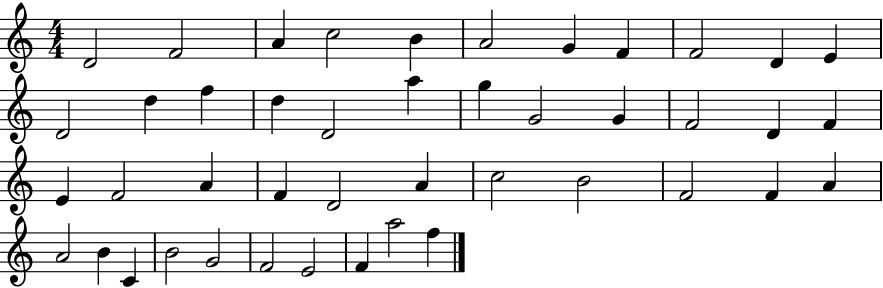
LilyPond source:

{
  \clef treble
  \numericTimeSignature
  \time 4/4
  \key c \major
  d'2 f'2 | a'4 c''2 b'4 | a'2 g'4 f'4 | f'2 d'4 e'4 | \break d'2 d''4 f''4 | d''4 d'2 a''4 | g''4 g'2 g'4 | f'2 d'4 f'4 | \break e'4 f'2 a'4 | f'4 d'2 a'4 | c''2 b'2 | f'2 f'4 a'4 | \break a'2 b'4 c'4 | b'2 g'2 | f'2 e'2 | f'4 a''2 f''4 | \break \bar "|."
}